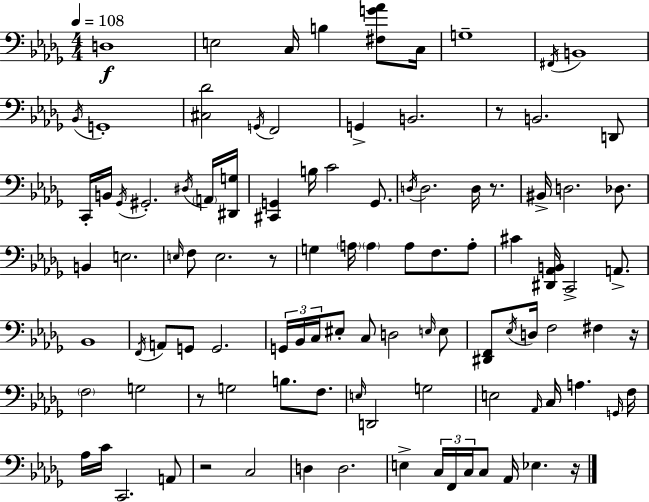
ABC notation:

X:1
T:
M:4/4
L:1/8
Q:1/4=108
K:Bbm clef=bass
!f!=D,8 | =E,4 C,/2 =B,2 [^F,=GA] C,/2 | !tenuto!=G,8 | {/^F,,/2} =B,,8 |
{/B,,/2} .=G,,8 | [^C,D]4 {/=G,,/2} F,,4 | !accent!=G,,2 =B,,6 | z =B,,6 =D,, |
.C,,/2 =B,,/2 {/G,,/2} .^G,,6 {/^D,/2} =A,,/2 [^D,,=G,]/2 | [^C,,=G,,]2 =B,/2 =C4 =G,,3/2 | {/=D,/2} =D,6 =D,/2 z3/2 | !accent!^B,,/2 =D,6 _D,3/2 |
=B,,2 =E,6 | {=E,/2} F, =E,6 z | =G,2 =A,/2 =A,2 =A, F,3/2 .=A, | ^C2 [^D,,A,,=B,,]/2 !accent!=C,,4 !accent!=A,,3/2 |
B,,8 | {/F,,/2} =A,, =G,, =G,,6 | (3=G,,/2 B,,/2 C,/2 .^E, C, =D,4 {=E,/2} =E, | [^D,,F,,] {/E,/2} =D,/2 F,4 ^F,2 z/2 |
F,4 =G,4 | z =G,4 =B,3/2 F,3/2 | {=E,/2} =D,,4 =G,4 | =E,4 {A,,/2} C,/2 =A,3 {=G,,/2} F,/2 |
A,/2 C/2 C,,6 =A,, | z4 C,4 | =D,2 =D,6 | !accent!=E,2 (3C,/2 F,,/2 C,/2 C, A,,/2 _E,3 z/2 |]